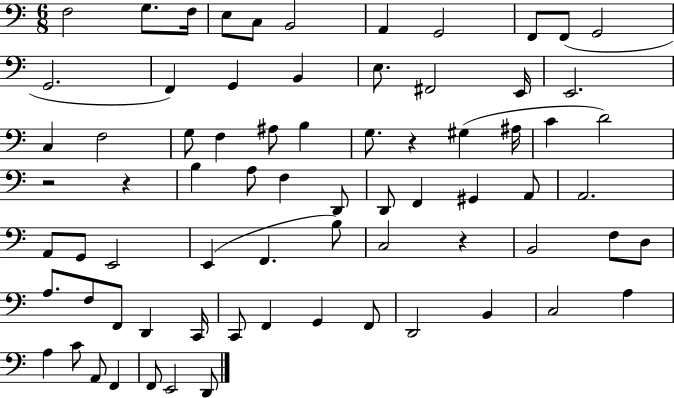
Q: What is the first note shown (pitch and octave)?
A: F3